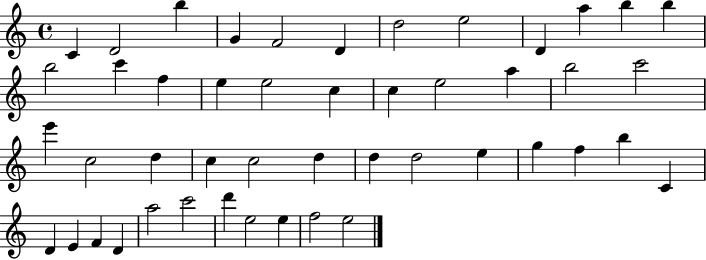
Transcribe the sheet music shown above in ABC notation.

X:1
T:
M:C
L:1/8
K:C
C2 D4 b2 | G2 F4 D2 | d4 e4 | D2 a2 b2 b2 |
b4 c'2 f2 | e2 e4 c2 | c2 e4 a2 | b4 c'4 |
e'2 c4 d2 | c2 c4 d2 | d2 d4 e2 | g2 f2 b2 C2 |
D2 E2 F2 D2 | a4 c'4 | d'2 e4 e2 | f4 e4 |]